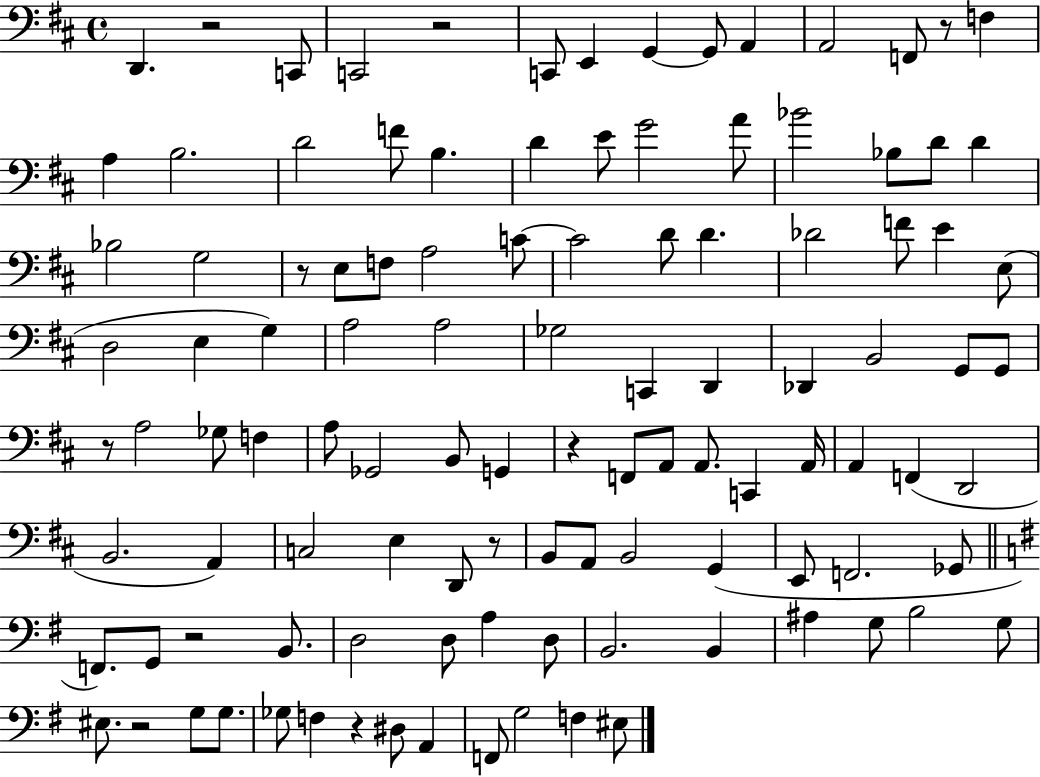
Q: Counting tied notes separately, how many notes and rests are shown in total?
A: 110